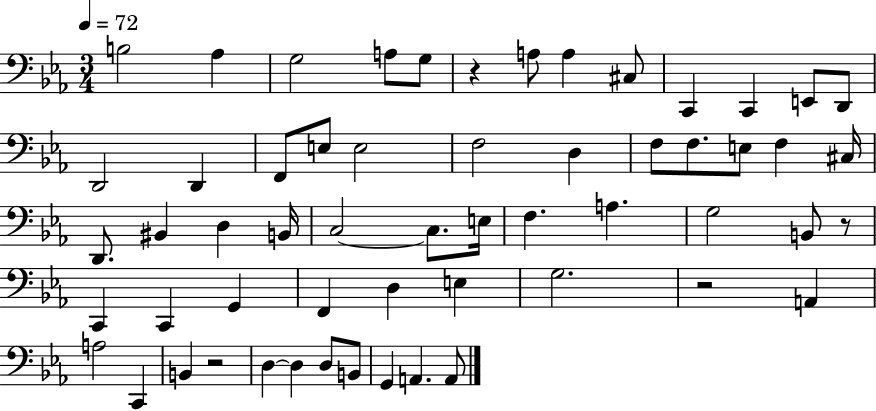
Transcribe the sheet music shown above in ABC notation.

X:1
T:
M:3/4
L:1/8
Q:1/4=72
K:Eb clef=bass
=B,4 A,2 | G,4 =A, G, | z2 =A, =A,2 ^C, | C,,2 C,,2 =E,, D,, |
D,,4 D,,2 | F,, =E, =E,4 | F,4 D,2 | F, F,3/2 =E, F,2 ^C,/2 |
D,,3/2 ^B,,2 D,2 =B,,/2 | C,4- C,3/2 =E,/2 | F,3 =A,3 | G,4 =B,, z |
C,,2 C,,2 G,,2 | F,,2 D,2 =E,2 | G,6 | z4 =A,,2 |
=A,4 C,,2 | =B,,2 z4 | D,2- D,2 D, =B,, | G,,2 =A,,3 =A,, |]